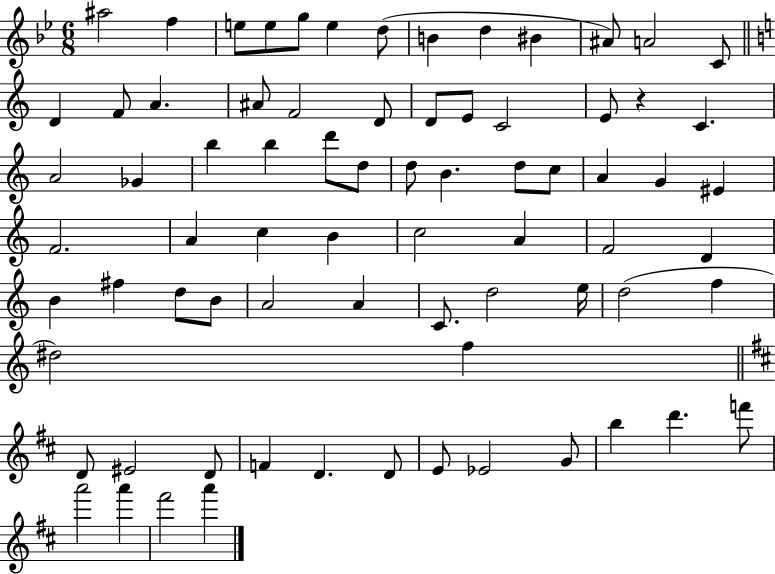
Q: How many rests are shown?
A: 1